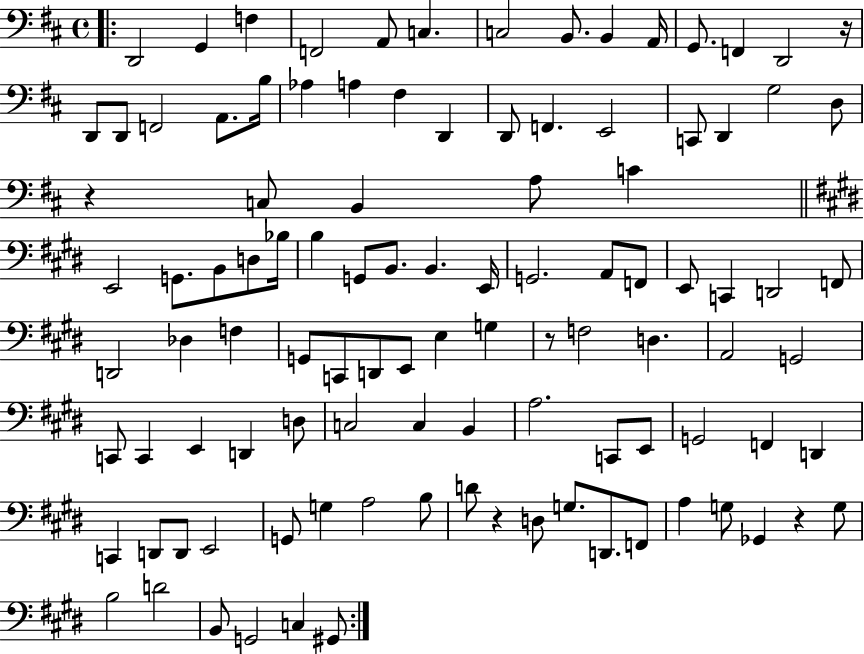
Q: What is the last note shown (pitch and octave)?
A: G#2